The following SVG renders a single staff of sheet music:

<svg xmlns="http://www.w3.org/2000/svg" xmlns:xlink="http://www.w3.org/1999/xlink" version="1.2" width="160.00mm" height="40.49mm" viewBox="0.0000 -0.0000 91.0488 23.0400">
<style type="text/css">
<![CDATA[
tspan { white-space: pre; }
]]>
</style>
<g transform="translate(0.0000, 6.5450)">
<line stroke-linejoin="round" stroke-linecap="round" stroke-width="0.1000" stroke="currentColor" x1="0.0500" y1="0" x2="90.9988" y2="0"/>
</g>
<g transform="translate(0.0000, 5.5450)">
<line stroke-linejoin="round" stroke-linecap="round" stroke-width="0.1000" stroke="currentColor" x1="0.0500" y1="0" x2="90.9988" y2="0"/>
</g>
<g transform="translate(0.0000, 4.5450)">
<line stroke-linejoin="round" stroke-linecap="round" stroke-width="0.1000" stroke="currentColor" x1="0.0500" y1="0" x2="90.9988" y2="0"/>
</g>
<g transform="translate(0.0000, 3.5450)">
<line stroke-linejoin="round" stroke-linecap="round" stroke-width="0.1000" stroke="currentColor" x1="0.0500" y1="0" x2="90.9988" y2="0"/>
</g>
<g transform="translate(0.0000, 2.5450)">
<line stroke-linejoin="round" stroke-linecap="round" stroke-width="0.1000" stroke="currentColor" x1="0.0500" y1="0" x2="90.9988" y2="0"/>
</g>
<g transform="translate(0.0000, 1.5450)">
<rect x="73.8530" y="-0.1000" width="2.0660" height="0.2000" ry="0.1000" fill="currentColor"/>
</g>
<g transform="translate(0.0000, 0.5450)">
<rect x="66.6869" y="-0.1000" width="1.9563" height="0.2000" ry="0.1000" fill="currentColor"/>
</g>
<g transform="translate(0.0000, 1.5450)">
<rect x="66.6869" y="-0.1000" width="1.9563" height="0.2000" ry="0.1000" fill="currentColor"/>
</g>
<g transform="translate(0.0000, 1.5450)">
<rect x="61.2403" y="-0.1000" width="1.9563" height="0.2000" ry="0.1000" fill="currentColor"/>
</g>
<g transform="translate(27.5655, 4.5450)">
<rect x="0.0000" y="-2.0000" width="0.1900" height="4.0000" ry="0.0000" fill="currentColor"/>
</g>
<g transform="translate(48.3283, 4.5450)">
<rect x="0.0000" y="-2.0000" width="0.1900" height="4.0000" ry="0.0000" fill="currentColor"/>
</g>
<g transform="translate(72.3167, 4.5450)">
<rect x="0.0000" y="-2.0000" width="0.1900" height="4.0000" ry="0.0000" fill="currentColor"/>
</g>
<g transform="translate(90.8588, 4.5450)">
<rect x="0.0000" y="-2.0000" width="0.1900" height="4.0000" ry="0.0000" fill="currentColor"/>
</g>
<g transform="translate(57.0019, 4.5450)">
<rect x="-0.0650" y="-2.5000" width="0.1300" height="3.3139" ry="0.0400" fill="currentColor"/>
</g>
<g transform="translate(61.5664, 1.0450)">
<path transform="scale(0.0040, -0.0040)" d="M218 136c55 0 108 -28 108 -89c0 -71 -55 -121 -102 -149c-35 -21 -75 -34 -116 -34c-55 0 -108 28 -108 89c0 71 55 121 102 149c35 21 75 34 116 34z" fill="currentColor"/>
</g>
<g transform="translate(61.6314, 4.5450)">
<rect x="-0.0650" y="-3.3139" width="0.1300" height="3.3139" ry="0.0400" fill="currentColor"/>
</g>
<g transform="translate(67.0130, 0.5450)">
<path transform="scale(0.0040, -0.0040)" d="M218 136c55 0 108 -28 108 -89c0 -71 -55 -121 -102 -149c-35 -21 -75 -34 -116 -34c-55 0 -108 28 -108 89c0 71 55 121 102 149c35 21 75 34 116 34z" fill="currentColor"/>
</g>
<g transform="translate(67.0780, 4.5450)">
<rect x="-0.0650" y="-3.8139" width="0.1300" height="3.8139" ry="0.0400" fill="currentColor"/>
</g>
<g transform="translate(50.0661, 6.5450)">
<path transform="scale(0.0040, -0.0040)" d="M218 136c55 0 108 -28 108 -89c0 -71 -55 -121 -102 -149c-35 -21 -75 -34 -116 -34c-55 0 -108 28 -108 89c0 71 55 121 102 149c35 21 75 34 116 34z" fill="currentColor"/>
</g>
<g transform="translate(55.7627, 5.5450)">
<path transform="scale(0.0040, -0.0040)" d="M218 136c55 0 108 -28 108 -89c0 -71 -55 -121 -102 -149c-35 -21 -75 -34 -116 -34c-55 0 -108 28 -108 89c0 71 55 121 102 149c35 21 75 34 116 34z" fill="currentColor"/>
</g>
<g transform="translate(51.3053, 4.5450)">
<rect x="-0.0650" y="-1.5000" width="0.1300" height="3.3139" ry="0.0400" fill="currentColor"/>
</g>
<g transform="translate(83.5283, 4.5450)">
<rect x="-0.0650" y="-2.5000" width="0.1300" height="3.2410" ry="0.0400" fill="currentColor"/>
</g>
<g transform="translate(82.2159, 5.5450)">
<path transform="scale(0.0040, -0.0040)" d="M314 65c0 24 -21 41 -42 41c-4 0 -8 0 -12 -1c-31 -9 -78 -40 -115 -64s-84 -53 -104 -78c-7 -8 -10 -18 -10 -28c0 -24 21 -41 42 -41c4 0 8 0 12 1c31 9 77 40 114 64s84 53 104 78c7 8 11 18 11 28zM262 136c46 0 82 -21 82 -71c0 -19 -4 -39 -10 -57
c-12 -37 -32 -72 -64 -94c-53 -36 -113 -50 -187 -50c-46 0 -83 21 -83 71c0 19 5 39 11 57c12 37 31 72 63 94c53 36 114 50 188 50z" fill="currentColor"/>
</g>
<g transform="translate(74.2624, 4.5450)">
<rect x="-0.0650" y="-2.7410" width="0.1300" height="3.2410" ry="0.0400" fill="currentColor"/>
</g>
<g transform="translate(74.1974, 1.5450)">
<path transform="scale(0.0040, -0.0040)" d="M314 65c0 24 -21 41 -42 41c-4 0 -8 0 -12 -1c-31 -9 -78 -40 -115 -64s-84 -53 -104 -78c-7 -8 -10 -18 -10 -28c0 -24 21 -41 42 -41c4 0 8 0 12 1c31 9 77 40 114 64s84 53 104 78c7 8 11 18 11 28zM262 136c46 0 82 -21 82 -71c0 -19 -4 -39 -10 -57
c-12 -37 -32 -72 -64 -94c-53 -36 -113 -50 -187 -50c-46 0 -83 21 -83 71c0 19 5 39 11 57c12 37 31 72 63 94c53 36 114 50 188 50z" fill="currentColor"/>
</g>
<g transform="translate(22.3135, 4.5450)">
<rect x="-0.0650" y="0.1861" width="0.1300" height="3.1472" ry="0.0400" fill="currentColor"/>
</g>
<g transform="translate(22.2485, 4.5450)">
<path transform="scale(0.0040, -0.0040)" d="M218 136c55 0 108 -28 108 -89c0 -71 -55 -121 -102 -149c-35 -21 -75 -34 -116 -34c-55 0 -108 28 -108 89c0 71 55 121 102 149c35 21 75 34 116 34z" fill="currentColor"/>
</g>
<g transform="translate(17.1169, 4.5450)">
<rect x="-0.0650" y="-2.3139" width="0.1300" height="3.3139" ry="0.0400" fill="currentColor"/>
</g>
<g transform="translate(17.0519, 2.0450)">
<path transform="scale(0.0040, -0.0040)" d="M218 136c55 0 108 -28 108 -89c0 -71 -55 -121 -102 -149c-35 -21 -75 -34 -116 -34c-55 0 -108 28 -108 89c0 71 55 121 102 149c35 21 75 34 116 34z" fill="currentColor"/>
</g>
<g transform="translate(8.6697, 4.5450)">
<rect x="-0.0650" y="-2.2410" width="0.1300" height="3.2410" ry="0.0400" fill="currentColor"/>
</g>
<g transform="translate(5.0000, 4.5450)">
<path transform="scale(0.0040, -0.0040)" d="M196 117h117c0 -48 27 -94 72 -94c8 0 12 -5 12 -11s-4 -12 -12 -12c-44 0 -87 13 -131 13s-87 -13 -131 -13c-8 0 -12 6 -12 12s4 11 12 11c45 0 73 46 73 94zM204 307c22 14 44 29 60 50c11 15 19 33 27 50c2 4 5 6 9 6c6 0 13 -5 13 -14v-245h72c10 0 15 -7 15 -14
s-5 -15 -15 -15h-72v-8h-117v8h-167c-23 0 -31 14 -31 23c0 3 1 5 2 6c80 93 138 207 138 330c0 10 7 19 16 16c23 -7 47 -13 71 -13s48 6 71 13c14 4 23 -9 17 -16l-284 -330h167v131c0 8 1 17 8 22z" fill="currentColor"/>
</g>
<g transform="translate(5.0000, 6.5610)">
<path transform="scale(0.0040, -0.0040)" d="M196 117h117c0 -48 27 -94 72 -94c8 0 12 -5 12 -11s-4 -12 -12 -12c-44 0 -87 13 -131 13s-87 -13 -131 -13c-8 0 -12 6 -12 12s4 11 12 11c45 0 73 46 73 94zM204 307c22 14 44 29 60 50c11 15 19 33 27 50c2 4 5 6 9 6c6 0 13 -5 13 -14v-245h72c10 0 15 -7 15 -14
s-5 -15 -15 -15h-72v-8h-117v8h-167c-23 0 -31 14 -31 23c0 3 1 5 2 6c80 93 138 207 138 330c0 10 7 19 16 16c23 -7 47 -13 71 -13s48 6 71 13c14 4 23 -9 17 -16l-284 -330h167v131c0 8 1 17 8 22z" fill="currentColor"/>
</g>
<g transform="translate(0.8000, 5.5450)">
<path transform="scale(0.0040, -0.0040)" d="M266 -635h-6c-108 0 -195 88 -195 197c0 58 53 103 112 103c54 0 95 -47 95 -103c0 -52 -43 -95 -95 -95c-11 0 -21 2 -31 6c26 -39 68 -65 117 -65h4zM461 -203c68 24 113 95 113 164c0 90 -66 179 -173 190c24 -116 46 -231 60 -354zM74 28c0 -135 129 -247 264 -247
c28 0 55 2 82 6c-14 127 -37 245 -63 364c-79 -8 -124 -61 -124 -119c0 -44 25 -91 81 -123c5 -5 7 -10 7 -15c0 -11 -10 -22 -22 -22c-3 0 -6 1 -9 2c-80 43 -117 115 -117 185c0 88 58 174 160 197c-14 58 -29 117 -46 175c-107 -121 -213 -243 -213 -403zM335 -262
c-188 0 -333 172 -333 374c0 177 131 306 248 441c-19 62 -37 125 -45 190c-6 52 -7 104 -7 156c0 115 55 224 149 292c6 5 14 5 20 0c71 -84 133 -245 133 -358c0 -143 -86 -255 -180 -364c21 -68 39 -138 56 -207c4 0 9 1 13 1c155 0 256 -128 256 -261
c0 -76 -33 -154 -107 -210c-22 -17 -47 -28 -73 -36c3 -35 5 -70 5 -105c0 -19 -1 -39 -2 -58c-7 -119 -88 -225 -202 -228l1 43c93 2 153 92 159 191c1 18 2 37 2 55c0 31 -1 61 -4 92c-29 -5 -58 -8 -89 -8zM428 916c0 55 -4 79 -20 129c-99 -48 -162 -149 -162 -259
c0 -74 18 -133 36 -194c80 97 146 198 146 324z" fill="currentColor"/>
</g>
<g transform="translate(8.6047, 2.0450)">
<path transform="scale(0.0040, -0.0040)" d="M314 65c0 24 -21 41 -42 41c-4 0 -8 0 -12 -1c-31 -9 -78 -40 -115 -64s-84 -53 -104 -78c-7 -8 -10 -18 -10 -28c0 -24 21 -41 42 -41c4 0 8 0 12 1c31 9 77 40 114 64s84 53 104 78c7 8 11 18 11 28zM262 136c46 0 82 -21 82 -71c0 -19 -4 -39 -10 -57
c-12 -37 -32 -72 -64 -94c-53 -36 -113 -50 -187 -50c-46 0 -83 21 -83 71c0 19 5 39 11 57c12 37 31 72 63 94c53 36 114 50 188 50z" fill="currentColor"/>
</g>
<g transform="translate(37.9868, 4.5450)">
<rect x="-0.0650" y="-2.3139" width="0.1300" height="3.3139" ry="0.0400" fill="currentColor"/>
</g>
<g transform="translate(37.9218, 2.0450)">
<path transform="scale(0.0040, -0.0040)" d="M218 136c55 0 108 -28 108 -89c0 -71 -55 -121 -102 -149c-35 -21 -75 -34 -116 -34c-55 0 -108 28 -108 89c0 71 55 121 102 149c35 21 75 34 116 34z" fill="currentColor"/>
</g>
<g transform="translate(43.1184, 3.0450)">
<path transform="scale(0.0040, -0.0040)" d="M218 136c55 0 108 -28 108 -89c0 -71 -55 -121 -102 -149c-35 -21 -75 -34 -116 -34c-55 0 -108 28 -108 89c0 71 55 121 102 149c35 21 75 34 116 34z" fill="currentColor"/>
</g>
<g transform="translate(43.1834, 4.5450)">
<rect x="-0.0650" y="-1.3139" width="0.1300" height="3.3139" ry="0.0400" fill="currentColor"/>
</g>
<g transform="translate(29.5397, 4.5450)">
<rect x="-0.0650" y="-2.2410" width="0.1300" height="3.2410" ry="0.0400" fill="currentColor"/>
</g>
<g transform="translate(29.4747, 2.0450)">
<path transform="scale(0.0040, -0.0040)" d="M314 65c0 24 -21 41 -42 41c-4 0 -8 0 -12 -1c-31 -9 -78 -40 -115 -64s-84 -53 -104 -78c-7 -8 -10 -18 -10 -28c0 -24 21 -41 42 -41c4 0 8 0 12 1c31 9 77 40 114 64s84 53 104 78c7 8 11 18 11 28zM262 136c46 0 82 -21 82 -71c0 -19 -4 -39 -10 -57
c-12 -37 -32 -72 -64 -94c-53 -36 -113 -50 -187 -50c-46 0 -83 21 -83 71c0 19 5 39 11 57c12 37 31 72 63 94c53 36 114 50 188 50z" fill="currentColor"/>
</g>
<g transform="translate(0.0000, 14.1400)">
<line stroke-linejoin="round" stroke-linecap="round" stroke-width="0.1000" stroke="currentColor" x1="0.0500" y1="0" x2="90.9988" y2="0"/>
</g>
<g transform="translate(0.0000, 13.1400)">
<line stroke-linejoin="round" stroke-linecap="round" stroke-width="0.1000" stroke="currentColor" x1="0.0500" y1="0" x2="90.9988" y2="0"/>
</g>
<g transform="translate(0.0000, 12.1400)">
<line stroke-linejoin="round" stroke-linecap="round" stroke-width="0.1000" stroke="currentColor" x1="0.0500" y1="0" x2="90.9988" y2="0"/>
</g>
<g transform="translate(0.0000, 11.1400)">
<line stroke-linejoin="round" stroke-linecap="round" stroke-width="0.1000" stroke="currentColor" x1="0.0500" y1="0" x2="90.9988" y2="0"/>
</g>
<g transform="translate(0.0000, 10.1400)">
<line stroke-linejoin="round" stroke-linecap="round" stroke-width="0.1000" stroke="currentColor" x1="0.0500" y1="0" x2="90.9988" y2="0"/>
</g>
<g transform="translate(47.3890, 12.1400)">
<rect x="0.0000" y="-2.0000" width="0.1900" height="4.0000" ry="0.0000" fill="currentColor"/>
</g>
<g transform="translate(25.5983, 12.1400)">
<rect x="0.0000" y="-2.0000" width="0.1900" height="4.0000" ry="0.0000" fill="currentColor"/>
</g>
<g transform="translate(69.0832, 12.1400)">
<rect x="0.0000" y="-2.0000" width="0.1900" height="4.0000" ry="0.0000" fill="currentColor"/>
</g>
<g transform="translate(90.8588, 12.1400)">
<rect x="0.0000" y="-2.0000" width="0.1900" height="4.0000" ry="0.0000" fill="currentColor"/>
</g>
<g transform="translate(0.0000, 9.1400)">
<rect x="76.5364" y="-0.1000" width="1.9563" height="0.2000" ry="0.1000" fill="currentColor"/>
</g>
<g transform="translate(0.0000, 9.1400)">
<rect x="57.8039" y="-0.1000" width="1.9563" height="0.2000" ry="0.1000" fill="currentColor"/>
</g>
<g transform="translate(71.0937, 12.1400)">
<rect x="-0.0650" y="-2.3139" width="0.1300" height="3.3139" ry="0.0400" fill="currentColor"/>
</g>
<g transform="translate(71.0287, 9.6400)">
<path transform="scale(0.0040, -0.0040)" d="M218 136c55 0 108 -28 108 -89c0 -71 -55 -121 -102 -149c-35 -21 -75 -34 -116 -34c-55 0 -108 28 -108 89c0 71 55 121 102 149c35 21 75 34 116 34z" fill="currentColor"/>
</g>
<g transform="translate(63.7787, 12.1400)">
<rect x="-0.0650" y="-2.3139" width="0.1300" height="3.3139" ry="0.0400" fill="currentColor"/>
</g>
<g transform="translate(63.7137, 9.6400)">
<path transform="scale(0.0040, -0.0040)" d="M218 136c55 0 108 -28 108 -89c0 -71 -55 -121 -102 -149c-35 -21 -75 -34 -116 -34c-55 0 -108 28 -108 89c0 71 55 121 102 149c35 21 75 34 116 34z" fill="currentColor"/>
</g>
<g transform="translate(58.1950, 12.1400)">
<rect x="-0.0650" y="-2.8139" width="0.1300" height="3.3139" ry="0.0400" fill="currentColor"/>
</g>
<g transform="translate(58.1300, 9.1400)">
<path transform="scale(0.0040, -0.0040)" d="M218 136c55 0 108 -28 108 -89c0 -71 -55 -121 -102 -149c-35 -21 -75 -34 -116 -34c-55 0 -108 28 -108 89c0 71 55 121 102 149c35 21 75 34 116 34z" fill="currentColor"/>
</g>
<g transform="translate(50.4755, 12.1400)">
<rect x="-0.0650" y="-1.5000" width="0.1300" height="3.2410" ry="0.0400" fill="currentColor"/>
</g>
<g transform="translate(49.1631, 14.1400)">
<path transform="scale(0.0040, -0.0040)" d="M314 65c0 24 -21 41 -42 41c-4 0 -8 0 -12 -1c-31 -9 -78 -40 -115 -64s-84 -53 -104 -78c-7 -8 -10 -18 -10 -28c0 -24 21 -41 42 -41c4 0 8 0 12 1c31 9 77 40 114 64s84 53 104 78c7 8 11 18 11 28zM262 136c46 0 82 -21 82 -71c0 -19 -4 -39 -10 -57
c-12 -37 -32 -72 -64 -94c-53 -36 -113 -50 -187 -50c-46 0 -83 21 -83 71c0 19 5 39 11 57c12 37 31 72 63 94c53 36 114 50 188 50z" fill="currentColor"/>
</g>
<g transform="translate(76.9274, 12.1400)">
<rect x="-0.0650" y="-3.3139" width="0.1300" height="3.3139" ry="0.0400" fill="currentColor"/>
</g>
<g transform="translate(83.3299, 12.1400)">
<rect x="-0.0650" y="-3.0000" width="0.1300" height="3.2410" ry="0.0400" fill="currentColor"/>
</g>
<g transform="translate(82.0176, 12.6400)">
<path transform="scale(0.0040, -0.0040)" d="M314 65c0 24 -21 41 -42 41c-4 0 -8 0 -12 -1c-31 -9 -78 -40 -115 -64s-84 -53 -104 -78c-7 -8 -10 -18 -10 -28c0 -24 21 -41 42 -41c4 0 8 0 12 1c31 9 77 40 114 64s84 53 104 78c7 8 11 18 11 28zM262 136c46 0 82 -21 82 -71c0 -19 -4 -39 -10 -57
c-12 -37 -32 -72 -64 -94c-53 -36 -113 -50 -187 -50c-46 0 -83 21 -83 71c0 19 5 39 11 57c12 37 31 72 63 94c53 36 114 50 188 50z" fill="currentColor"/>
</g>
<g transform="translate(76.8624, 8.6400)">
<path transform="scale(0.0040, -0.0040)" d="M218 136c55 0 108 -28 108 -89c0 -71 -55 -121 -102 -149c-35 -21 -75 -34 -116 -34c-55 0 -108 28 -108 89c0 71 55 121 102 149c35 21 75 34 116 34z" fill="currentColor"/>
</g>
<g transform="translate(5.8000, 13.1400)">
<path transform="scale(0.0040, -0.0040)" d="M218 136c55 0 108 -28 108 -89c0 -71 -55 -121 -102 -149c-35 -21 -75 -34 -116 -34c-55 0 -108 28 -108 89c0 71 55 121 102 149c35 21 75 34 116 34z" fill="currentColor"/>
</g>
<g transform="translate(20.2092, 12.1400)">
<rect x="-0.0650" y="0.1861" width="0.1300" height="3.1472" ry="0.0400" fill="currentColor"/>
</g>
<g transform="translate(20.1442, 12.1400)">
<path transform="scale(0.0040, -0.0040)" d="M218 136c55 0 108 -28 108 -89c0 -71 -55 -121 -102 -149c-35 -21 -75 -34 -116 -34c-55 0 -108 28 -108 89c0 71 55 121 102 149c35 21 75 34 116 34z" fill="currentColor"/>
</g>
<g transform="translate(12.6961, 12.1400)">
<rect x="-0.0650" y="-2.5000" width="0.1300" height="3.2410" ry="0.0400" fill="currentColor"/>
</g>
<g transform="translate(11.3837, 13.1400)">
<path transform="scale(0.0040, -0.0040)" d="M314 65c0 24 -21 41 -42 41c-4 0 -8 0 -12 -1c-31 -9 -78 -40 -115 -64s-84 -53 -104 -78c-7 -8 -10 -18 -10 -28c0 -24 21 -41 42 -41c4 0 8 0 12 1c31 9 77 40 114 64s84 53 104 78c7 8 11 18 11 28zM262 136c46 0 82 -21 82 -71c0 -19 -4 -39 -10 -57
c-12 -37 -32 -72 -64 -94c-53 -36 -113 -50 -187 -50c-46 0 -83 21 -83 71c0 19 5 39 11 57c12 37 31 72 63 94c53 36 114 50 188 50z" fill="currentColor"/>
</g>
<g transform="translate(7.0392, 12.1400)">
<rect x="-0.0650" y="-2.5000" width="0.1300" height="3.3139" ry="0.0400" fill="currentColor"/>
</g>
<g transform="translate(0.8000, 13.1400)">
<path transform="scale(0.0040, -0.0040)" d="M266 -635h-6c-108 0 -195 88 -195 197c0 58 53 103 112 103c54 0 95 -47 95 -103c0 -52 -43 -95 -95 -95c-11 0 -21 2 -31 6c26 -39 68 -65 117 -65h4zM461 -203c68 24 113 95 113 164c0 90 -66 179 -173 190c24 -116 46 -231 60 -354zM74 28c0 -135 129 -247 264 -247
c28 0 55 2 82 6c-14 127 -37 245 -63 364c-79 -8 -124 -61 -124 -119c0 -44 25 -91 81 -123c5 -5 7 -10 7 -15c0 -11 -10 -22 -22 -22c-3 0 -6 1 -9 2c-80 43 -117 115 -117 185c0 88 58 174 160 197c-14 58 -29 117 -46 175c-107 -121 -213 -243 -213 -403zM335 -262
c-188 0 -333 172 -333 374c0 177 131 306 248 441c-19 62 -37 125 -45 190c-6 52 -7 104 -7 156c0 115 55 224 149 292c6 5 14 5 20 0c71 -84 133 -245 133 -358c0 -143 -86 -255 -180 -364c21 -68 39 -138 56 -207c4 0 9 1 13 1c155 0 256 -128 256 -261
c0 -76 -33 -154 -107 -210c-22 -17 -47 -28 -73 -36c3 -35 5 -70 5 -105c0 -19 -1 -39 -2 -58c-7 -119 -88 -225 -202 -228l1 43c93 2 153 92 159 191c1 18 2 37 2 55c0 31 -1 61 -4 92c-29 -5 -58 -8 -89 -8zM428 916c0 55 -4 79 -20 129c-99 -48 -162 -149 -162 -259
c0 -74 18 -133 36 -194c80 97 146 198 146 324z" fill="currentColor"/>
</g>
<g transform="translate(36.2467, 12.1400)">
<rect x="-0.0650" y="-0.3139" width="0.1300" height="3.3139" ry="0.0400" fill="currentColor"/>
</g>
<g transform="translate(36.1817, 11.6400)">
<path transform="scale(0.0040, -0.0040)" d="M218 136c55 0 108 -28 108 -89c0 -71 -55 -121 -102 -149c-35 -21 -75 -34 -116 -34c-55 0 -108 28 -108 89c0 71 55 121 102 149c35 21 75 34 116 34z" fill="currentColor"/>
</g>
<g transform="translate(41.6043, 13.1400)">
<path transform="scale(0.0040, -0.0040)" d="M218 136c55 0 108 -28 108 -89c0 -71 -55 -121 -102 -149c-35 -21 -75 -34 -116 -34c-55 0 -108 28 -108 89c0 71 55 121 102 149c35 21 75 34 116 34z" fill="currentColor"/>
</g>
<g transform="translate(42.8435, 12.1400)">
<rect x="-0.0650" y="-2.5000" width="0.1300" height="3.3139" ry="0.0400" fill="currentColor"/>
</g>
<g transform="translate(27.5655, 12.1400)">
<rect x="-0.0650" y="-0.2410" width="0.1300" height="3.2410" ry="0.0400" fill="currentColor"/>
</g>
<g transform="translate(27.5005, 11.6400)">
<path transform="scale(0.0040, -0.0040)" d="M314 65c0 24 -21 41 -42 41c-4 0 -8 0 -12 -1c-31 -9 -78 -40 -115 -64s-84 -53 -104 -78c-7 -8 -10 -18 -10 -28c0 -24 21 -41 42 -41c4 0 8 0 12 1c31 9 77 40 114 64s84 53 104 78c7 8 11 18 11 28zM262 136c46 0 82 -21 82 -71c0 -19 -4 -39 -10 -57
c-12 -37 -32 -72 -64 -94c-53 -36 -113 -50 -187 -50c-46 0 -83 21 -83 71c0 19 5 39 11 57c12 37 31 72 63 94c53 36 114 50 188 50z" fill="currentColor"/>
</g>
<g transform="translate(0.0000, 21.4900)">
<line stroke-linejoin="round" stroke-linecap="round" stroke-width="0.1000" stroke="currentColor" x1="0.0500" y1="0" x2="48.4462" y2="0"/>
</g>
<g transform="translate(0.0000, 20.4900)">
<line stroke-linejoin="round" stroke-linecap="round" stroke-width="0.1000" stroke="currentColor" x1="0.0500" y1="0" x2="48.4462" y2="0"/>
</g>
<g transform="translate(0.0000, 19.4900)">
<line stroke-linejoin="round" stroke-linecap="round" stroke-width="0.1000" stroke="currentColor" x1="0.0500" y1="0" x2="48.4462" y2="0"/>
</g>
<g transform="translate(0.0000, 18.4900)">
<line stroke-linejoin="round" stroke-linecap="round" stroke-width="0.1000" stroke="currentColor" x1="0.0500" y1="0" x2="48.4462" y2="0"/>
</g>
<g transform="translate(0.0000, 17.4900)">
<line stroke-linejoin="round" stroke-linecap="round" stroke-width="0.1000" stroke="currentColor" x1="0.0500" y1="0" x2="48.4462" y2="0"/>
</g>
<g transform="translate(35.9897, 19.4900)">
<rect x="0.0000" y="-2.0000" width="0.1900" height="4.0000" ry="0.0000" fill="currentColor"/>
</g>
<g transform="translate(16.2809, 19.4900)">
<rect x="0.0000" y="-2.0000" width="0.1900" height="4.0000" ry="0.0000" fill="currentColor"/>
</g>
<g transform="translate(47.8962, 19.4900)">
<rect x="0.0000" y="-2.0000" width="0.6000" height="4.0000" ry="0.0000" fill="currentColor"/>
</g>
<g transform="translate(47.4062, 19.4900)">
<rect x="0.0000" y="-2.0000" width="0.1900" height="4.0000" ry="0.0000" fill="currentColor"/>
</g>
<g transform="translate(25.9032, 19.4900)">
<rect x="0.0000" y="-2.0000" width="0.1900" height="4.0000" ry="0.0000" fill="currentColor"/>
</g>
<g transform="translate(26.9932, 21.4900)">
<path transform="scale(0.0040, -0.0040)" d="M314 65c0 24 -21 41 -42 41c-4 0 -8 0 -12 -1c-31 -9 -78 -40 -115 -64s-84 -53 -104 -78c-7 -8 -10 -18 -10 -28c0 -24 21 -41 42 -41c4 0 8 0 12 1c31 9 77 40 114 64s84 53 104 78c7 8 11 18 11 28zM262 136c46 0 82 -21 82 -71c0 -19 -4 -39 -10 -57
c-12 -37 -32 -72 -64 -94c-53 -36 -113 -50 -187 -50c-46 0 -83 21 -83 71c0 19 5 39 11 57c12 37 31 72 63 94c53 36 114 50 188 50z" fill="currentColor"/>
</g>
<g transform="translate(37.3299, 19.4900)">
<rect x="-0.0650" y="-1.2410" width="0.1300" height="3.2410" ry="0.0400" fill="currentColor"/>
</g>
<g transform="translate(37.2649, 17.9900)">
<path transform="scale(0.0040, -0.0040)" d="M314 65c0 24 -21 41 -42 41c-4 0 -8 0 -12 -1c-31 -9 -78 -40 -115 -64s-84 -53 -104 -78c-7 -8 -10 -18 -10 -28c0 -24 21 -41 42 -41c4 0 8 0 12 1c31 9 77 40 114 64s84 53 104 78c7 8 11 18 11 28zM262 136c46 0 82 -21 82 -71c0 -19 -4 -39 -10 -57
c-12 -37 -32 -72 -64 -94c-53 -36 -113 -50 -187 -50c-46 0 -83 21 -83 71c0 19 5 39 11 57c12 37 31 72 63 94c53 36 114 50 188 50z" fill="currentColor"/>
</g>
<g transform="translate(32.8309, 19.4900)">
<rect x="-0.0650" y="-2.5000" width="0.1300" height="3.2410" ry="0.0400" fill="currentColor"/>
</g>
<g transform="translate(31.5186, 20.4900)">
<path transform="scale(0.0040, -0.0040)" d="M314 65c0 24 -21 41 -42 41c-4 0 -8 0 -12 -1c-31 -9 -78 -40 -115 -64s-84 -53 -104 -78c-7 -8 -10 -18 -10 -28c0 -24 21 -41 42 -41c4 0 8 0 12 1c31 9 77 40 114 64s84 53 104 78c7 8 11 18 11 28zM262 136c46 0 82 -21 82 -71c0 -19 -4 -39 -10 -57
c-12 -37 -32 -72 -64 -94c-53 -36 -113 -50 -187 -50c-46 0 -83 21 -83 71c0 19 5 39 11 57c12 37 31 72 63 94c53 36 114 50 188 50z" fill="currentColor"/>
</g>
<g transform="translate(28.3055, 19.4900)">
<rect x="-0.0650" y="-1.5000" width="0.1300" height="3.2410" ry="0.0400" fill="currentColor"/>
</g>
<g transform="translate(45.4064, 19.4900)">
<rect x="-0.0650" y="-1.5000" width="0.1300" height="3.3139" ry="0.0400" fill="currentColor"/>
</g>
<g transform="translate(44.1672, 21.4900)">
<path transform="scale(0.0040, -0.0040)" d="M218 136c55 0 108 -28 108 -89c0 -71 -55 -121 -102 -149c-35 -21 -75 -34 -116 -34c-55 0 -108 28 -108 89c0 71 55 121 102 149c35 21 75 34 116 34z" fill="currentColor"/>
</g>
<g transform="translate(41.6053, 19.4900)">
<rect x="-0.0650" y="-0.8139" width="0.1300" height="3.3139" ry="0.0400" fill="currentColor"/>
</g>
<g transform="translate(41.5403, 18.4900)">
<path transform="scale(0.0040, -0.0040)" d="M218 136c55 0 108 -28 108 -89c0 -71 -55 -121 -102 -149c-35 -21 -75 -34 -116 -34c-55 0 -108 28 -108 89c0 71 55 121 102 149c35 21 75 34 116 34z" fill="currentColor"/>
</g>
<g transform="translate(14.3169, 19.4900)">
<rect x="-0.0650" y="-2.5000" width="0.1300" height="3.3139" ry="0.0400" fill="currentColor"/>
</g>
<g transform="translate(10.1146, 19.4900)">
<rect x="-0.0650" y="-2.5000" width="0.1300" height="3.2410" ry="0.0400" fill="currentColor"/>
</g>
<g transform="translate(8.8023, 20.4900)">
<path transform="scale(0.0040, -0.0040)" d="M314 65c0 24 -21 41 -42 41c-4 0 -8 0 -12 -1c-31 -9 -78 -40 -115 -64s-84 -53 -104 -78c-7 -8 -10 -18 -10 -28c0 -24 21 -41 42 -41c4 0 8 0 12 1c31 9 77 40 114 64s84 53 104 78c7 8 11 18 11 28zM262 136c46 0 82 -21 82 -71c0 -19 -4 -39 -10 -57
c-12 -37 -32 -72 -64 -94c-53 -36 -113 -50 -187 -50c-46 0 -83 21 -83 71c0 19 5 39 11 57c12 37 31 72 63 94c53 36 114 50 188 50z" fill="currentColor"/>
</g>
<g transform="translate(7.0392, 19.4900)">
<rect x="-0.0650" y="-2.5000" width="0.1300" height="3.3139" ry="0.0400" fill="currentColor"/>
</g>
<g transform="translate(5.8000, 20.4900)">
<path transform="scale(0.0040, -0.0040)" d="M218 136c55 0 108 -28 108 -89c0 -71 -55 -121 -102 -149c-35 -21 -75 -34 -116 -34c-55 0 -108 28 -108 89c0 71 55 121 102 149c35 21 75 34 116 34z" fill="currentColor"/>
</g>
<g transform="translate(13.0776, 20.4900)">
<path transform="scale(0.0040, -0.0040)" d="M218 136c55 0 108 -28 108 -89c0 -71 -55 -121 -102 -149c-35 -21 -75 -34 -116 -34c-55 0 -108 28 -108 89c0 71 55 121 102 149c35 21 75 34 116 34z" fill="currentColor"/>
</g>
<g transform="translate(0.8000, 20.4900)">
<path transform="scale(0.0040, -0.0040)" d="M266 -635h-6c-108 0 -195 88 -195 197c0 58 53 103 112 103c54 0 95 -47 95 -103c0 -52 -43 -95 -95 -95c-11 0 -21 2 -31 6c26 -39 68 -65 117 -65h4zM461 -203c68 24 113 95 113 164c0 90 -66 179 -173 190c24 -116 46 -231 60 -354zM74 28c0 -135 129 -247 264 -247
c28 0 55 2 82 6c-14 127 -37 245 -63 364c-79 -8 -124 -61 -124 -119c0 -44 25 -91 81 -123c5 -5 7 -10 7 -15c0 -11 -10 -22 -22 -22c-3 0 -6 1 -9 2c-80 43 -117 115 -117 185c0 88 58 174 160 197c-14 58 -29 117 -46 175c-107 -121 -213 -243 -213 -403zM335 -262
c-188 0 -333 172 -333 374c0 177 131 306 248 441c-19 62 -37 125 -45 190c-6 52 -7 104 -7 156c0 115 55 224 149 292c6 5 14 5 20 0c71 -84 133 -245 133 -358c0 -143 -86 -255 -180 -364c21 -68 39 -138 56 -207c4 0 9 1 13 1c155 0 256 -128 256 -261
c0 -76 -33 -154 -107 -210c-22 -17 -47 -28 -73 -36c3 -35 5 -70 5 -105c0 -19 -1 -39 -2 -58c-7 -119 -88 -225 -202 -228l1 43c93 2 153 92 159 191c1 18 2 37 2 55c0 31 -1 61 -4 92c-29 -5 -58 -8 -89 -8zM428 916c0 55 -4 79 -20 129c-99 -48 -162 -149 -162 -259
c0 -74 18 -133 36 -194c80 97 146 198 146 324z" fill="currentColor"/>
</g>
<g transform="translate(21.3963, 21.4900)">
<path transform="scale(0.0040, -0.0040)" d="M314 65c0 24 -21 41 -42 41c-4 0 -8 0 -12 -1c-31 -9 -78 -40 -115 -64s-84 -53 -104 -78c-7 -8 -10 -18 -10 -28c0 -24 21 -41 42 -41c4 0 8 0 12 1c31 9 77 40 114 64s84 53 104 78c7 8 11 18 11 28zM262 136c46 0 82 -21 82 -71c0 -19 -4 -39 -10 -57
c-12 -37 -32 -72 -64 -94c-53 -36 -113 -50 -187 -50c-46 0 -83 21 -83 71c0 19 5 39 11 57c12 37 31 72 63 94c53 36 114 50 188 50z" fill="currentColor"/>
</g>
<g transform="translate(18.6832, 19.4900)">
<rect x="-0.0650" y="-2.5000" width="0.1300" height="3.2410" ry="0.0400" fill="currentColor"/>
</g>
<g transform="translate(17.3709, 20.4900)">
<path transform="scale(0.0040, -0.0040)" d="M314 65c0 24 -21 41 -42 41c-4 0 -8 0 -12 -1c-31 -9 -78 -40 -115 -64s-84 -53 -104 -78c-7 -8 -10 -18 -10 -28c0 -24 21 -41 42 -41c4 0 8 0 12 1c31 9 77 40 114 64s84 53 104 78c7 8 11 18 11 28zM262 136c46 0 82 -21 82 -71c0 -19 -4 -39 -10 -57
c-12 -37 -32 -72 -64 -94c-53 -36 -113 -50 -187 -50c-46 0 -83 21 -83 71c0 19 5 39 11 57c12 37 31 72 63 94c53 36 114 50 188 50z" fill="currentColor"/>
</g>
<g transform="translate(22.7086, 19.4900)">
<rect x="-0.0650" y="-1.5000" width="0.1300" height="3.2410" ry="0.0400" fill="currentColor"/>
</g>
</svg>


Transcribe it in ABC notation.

X:1
T:
M:4/4
L:1/8
K:C
g4 g2 B2 | g4 g2 e2 | E2 G2 b2 c'2 | a4 G4 |
G2 G4 B2 | c4 c2 G2 | E4 a2 g2 | g2 b2 A4 |
G2 G4 G2 | G4 E4 | E4 G4 | e4 d2 E2 |]